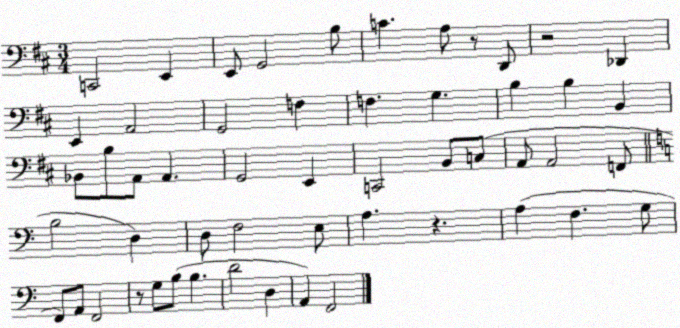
X:1
T:
M:3/4
L:1/8
K:D clef=bass
=C,,4 E,,2 | E,, G,,4 B, | =C3 A, z D,, | z4 _D,,2 |
E,,2 A,,4 | G,,4 =F,2 | =F,3 G,3 | B,2 B,2 B,,2 |
_B,, =B, A,, A,,3 | G,,4 E,,2 | =C,,4 B,, (=C, | A,, A,,4 =F,, ||
K:C clef=bass
B,4 D,2) | D, F,4 E, | A,3 z3 | (A,2 F,3 G, |
F,,) A,, F,,4 | z G, (B, B,3 | D4 D,2 | A,,2) F,,4 |]